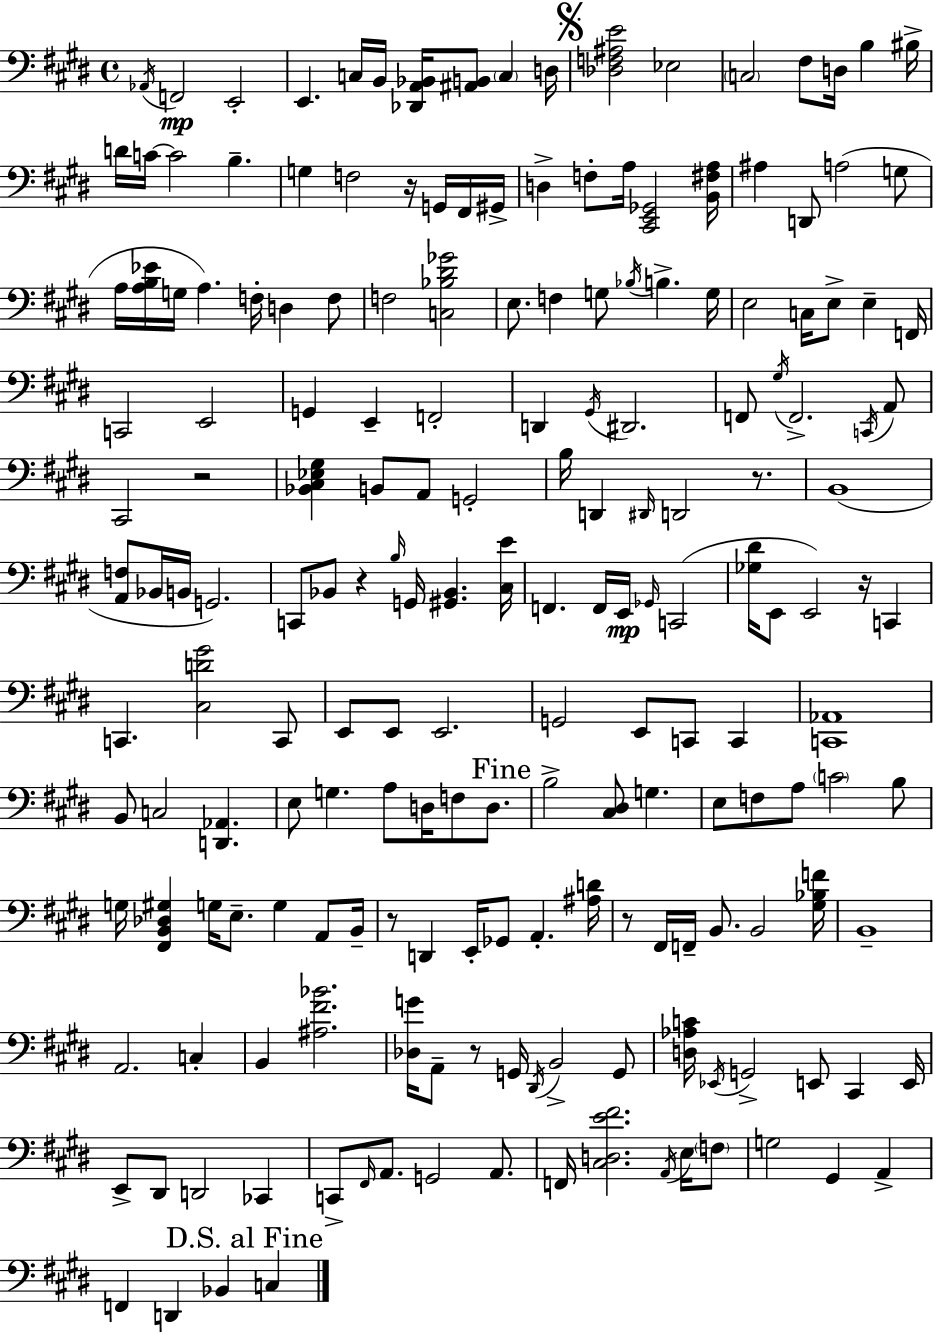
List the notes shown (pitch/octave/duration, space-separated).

{Ab2/s} F2/h E2/h E2/q. C3/s B2/s [Db2,A2,Bb2]/s [A#2,B2]/e C3/q D3/s [Db3,F3,A#3,E4]/h Eb3/h C3/h F#3/e D3/s B3/q B#3/s D4/s C4/s C4/h B3/q. G3/q F3/h R/s G2/s F#2/s G#2/s D3/q F3/e A3/s [C#2,E2,Gb2]/h [B2,F#3,A3]/s A#3/q D2/e A3/h G3/e A3/s [A3,B3,Eb4]/s G3/s A3/q. F3/s D3/q F3/e F3/h [C3,Bb3,D#4,Gb4]/h E3/e. F3/q G3/e {Bb3/s} B3/q. G3/s E3/h C3/s E3/e E3/q F2/s C2/h E2/h G2/q E2/q F2/h D2/q {G#2/s} D#2/h. F2/e {G#3/s} F2/h. {C2/s} A2/e C#2/h R/h [Bb2,C#3,Eb3,G#3]/q B2/e A2/e G2/h B3/s D2/q {D#2/s} D2/h R/e. B2/w [A2,F3]/e Bb2/s B2/s G2/h. C2/e Bb2/e R/q {B3/s} G2/s [G#2,Bb2]/q. [C#3,E4]/s F2/q. F2/s E2/s {Gb2/s} C2/h [Gb3,D#4]/s E2/e E2/h R/s C2/q C2/q. [C#3,D4,G#4]/h C2/e E2/e E2/e E2/h. G2/h E2/e C2/e C2/q [C2,Ab2]/w B2/e C3/h [D2,Ab2]/q. E3/e G3/q. A3/e D3/s F3/e D3/e. B3/h [C#3,D#3]/e G3/q. E3/e F3/e A3/e C4/h B3/e G3/s [F#2,B2,Db3,G#3]/q G3/s E3/e. G3/q A2/e B2/s R/e D2/q E2/s Gb2/e A2/q. [A#3,D4]/s R/e F#2/s F2/s B2/e. B2/h [G#3,Bb3,F4]/s B2/w A2/h. C3/q B2/q [A#3,F#4,Bb4]/h. [Db3,G4]/s A2/e R/e G2/s {D#2/s} B2/h G2/e [D3,Ab3,C4]/s {Eb2/s} G2/h E2/e C#2/q E2/s E2/e D#2/e D2/h Cb2/q C2/e {F#2/s} A2/e. G2/h A2/e. F2/s [C#3,D3,E4,F#4]/h. {A2/s} E3/s F3/e G3/h G#2/q A2/q F2/q D2/q Bb2/q C3/q